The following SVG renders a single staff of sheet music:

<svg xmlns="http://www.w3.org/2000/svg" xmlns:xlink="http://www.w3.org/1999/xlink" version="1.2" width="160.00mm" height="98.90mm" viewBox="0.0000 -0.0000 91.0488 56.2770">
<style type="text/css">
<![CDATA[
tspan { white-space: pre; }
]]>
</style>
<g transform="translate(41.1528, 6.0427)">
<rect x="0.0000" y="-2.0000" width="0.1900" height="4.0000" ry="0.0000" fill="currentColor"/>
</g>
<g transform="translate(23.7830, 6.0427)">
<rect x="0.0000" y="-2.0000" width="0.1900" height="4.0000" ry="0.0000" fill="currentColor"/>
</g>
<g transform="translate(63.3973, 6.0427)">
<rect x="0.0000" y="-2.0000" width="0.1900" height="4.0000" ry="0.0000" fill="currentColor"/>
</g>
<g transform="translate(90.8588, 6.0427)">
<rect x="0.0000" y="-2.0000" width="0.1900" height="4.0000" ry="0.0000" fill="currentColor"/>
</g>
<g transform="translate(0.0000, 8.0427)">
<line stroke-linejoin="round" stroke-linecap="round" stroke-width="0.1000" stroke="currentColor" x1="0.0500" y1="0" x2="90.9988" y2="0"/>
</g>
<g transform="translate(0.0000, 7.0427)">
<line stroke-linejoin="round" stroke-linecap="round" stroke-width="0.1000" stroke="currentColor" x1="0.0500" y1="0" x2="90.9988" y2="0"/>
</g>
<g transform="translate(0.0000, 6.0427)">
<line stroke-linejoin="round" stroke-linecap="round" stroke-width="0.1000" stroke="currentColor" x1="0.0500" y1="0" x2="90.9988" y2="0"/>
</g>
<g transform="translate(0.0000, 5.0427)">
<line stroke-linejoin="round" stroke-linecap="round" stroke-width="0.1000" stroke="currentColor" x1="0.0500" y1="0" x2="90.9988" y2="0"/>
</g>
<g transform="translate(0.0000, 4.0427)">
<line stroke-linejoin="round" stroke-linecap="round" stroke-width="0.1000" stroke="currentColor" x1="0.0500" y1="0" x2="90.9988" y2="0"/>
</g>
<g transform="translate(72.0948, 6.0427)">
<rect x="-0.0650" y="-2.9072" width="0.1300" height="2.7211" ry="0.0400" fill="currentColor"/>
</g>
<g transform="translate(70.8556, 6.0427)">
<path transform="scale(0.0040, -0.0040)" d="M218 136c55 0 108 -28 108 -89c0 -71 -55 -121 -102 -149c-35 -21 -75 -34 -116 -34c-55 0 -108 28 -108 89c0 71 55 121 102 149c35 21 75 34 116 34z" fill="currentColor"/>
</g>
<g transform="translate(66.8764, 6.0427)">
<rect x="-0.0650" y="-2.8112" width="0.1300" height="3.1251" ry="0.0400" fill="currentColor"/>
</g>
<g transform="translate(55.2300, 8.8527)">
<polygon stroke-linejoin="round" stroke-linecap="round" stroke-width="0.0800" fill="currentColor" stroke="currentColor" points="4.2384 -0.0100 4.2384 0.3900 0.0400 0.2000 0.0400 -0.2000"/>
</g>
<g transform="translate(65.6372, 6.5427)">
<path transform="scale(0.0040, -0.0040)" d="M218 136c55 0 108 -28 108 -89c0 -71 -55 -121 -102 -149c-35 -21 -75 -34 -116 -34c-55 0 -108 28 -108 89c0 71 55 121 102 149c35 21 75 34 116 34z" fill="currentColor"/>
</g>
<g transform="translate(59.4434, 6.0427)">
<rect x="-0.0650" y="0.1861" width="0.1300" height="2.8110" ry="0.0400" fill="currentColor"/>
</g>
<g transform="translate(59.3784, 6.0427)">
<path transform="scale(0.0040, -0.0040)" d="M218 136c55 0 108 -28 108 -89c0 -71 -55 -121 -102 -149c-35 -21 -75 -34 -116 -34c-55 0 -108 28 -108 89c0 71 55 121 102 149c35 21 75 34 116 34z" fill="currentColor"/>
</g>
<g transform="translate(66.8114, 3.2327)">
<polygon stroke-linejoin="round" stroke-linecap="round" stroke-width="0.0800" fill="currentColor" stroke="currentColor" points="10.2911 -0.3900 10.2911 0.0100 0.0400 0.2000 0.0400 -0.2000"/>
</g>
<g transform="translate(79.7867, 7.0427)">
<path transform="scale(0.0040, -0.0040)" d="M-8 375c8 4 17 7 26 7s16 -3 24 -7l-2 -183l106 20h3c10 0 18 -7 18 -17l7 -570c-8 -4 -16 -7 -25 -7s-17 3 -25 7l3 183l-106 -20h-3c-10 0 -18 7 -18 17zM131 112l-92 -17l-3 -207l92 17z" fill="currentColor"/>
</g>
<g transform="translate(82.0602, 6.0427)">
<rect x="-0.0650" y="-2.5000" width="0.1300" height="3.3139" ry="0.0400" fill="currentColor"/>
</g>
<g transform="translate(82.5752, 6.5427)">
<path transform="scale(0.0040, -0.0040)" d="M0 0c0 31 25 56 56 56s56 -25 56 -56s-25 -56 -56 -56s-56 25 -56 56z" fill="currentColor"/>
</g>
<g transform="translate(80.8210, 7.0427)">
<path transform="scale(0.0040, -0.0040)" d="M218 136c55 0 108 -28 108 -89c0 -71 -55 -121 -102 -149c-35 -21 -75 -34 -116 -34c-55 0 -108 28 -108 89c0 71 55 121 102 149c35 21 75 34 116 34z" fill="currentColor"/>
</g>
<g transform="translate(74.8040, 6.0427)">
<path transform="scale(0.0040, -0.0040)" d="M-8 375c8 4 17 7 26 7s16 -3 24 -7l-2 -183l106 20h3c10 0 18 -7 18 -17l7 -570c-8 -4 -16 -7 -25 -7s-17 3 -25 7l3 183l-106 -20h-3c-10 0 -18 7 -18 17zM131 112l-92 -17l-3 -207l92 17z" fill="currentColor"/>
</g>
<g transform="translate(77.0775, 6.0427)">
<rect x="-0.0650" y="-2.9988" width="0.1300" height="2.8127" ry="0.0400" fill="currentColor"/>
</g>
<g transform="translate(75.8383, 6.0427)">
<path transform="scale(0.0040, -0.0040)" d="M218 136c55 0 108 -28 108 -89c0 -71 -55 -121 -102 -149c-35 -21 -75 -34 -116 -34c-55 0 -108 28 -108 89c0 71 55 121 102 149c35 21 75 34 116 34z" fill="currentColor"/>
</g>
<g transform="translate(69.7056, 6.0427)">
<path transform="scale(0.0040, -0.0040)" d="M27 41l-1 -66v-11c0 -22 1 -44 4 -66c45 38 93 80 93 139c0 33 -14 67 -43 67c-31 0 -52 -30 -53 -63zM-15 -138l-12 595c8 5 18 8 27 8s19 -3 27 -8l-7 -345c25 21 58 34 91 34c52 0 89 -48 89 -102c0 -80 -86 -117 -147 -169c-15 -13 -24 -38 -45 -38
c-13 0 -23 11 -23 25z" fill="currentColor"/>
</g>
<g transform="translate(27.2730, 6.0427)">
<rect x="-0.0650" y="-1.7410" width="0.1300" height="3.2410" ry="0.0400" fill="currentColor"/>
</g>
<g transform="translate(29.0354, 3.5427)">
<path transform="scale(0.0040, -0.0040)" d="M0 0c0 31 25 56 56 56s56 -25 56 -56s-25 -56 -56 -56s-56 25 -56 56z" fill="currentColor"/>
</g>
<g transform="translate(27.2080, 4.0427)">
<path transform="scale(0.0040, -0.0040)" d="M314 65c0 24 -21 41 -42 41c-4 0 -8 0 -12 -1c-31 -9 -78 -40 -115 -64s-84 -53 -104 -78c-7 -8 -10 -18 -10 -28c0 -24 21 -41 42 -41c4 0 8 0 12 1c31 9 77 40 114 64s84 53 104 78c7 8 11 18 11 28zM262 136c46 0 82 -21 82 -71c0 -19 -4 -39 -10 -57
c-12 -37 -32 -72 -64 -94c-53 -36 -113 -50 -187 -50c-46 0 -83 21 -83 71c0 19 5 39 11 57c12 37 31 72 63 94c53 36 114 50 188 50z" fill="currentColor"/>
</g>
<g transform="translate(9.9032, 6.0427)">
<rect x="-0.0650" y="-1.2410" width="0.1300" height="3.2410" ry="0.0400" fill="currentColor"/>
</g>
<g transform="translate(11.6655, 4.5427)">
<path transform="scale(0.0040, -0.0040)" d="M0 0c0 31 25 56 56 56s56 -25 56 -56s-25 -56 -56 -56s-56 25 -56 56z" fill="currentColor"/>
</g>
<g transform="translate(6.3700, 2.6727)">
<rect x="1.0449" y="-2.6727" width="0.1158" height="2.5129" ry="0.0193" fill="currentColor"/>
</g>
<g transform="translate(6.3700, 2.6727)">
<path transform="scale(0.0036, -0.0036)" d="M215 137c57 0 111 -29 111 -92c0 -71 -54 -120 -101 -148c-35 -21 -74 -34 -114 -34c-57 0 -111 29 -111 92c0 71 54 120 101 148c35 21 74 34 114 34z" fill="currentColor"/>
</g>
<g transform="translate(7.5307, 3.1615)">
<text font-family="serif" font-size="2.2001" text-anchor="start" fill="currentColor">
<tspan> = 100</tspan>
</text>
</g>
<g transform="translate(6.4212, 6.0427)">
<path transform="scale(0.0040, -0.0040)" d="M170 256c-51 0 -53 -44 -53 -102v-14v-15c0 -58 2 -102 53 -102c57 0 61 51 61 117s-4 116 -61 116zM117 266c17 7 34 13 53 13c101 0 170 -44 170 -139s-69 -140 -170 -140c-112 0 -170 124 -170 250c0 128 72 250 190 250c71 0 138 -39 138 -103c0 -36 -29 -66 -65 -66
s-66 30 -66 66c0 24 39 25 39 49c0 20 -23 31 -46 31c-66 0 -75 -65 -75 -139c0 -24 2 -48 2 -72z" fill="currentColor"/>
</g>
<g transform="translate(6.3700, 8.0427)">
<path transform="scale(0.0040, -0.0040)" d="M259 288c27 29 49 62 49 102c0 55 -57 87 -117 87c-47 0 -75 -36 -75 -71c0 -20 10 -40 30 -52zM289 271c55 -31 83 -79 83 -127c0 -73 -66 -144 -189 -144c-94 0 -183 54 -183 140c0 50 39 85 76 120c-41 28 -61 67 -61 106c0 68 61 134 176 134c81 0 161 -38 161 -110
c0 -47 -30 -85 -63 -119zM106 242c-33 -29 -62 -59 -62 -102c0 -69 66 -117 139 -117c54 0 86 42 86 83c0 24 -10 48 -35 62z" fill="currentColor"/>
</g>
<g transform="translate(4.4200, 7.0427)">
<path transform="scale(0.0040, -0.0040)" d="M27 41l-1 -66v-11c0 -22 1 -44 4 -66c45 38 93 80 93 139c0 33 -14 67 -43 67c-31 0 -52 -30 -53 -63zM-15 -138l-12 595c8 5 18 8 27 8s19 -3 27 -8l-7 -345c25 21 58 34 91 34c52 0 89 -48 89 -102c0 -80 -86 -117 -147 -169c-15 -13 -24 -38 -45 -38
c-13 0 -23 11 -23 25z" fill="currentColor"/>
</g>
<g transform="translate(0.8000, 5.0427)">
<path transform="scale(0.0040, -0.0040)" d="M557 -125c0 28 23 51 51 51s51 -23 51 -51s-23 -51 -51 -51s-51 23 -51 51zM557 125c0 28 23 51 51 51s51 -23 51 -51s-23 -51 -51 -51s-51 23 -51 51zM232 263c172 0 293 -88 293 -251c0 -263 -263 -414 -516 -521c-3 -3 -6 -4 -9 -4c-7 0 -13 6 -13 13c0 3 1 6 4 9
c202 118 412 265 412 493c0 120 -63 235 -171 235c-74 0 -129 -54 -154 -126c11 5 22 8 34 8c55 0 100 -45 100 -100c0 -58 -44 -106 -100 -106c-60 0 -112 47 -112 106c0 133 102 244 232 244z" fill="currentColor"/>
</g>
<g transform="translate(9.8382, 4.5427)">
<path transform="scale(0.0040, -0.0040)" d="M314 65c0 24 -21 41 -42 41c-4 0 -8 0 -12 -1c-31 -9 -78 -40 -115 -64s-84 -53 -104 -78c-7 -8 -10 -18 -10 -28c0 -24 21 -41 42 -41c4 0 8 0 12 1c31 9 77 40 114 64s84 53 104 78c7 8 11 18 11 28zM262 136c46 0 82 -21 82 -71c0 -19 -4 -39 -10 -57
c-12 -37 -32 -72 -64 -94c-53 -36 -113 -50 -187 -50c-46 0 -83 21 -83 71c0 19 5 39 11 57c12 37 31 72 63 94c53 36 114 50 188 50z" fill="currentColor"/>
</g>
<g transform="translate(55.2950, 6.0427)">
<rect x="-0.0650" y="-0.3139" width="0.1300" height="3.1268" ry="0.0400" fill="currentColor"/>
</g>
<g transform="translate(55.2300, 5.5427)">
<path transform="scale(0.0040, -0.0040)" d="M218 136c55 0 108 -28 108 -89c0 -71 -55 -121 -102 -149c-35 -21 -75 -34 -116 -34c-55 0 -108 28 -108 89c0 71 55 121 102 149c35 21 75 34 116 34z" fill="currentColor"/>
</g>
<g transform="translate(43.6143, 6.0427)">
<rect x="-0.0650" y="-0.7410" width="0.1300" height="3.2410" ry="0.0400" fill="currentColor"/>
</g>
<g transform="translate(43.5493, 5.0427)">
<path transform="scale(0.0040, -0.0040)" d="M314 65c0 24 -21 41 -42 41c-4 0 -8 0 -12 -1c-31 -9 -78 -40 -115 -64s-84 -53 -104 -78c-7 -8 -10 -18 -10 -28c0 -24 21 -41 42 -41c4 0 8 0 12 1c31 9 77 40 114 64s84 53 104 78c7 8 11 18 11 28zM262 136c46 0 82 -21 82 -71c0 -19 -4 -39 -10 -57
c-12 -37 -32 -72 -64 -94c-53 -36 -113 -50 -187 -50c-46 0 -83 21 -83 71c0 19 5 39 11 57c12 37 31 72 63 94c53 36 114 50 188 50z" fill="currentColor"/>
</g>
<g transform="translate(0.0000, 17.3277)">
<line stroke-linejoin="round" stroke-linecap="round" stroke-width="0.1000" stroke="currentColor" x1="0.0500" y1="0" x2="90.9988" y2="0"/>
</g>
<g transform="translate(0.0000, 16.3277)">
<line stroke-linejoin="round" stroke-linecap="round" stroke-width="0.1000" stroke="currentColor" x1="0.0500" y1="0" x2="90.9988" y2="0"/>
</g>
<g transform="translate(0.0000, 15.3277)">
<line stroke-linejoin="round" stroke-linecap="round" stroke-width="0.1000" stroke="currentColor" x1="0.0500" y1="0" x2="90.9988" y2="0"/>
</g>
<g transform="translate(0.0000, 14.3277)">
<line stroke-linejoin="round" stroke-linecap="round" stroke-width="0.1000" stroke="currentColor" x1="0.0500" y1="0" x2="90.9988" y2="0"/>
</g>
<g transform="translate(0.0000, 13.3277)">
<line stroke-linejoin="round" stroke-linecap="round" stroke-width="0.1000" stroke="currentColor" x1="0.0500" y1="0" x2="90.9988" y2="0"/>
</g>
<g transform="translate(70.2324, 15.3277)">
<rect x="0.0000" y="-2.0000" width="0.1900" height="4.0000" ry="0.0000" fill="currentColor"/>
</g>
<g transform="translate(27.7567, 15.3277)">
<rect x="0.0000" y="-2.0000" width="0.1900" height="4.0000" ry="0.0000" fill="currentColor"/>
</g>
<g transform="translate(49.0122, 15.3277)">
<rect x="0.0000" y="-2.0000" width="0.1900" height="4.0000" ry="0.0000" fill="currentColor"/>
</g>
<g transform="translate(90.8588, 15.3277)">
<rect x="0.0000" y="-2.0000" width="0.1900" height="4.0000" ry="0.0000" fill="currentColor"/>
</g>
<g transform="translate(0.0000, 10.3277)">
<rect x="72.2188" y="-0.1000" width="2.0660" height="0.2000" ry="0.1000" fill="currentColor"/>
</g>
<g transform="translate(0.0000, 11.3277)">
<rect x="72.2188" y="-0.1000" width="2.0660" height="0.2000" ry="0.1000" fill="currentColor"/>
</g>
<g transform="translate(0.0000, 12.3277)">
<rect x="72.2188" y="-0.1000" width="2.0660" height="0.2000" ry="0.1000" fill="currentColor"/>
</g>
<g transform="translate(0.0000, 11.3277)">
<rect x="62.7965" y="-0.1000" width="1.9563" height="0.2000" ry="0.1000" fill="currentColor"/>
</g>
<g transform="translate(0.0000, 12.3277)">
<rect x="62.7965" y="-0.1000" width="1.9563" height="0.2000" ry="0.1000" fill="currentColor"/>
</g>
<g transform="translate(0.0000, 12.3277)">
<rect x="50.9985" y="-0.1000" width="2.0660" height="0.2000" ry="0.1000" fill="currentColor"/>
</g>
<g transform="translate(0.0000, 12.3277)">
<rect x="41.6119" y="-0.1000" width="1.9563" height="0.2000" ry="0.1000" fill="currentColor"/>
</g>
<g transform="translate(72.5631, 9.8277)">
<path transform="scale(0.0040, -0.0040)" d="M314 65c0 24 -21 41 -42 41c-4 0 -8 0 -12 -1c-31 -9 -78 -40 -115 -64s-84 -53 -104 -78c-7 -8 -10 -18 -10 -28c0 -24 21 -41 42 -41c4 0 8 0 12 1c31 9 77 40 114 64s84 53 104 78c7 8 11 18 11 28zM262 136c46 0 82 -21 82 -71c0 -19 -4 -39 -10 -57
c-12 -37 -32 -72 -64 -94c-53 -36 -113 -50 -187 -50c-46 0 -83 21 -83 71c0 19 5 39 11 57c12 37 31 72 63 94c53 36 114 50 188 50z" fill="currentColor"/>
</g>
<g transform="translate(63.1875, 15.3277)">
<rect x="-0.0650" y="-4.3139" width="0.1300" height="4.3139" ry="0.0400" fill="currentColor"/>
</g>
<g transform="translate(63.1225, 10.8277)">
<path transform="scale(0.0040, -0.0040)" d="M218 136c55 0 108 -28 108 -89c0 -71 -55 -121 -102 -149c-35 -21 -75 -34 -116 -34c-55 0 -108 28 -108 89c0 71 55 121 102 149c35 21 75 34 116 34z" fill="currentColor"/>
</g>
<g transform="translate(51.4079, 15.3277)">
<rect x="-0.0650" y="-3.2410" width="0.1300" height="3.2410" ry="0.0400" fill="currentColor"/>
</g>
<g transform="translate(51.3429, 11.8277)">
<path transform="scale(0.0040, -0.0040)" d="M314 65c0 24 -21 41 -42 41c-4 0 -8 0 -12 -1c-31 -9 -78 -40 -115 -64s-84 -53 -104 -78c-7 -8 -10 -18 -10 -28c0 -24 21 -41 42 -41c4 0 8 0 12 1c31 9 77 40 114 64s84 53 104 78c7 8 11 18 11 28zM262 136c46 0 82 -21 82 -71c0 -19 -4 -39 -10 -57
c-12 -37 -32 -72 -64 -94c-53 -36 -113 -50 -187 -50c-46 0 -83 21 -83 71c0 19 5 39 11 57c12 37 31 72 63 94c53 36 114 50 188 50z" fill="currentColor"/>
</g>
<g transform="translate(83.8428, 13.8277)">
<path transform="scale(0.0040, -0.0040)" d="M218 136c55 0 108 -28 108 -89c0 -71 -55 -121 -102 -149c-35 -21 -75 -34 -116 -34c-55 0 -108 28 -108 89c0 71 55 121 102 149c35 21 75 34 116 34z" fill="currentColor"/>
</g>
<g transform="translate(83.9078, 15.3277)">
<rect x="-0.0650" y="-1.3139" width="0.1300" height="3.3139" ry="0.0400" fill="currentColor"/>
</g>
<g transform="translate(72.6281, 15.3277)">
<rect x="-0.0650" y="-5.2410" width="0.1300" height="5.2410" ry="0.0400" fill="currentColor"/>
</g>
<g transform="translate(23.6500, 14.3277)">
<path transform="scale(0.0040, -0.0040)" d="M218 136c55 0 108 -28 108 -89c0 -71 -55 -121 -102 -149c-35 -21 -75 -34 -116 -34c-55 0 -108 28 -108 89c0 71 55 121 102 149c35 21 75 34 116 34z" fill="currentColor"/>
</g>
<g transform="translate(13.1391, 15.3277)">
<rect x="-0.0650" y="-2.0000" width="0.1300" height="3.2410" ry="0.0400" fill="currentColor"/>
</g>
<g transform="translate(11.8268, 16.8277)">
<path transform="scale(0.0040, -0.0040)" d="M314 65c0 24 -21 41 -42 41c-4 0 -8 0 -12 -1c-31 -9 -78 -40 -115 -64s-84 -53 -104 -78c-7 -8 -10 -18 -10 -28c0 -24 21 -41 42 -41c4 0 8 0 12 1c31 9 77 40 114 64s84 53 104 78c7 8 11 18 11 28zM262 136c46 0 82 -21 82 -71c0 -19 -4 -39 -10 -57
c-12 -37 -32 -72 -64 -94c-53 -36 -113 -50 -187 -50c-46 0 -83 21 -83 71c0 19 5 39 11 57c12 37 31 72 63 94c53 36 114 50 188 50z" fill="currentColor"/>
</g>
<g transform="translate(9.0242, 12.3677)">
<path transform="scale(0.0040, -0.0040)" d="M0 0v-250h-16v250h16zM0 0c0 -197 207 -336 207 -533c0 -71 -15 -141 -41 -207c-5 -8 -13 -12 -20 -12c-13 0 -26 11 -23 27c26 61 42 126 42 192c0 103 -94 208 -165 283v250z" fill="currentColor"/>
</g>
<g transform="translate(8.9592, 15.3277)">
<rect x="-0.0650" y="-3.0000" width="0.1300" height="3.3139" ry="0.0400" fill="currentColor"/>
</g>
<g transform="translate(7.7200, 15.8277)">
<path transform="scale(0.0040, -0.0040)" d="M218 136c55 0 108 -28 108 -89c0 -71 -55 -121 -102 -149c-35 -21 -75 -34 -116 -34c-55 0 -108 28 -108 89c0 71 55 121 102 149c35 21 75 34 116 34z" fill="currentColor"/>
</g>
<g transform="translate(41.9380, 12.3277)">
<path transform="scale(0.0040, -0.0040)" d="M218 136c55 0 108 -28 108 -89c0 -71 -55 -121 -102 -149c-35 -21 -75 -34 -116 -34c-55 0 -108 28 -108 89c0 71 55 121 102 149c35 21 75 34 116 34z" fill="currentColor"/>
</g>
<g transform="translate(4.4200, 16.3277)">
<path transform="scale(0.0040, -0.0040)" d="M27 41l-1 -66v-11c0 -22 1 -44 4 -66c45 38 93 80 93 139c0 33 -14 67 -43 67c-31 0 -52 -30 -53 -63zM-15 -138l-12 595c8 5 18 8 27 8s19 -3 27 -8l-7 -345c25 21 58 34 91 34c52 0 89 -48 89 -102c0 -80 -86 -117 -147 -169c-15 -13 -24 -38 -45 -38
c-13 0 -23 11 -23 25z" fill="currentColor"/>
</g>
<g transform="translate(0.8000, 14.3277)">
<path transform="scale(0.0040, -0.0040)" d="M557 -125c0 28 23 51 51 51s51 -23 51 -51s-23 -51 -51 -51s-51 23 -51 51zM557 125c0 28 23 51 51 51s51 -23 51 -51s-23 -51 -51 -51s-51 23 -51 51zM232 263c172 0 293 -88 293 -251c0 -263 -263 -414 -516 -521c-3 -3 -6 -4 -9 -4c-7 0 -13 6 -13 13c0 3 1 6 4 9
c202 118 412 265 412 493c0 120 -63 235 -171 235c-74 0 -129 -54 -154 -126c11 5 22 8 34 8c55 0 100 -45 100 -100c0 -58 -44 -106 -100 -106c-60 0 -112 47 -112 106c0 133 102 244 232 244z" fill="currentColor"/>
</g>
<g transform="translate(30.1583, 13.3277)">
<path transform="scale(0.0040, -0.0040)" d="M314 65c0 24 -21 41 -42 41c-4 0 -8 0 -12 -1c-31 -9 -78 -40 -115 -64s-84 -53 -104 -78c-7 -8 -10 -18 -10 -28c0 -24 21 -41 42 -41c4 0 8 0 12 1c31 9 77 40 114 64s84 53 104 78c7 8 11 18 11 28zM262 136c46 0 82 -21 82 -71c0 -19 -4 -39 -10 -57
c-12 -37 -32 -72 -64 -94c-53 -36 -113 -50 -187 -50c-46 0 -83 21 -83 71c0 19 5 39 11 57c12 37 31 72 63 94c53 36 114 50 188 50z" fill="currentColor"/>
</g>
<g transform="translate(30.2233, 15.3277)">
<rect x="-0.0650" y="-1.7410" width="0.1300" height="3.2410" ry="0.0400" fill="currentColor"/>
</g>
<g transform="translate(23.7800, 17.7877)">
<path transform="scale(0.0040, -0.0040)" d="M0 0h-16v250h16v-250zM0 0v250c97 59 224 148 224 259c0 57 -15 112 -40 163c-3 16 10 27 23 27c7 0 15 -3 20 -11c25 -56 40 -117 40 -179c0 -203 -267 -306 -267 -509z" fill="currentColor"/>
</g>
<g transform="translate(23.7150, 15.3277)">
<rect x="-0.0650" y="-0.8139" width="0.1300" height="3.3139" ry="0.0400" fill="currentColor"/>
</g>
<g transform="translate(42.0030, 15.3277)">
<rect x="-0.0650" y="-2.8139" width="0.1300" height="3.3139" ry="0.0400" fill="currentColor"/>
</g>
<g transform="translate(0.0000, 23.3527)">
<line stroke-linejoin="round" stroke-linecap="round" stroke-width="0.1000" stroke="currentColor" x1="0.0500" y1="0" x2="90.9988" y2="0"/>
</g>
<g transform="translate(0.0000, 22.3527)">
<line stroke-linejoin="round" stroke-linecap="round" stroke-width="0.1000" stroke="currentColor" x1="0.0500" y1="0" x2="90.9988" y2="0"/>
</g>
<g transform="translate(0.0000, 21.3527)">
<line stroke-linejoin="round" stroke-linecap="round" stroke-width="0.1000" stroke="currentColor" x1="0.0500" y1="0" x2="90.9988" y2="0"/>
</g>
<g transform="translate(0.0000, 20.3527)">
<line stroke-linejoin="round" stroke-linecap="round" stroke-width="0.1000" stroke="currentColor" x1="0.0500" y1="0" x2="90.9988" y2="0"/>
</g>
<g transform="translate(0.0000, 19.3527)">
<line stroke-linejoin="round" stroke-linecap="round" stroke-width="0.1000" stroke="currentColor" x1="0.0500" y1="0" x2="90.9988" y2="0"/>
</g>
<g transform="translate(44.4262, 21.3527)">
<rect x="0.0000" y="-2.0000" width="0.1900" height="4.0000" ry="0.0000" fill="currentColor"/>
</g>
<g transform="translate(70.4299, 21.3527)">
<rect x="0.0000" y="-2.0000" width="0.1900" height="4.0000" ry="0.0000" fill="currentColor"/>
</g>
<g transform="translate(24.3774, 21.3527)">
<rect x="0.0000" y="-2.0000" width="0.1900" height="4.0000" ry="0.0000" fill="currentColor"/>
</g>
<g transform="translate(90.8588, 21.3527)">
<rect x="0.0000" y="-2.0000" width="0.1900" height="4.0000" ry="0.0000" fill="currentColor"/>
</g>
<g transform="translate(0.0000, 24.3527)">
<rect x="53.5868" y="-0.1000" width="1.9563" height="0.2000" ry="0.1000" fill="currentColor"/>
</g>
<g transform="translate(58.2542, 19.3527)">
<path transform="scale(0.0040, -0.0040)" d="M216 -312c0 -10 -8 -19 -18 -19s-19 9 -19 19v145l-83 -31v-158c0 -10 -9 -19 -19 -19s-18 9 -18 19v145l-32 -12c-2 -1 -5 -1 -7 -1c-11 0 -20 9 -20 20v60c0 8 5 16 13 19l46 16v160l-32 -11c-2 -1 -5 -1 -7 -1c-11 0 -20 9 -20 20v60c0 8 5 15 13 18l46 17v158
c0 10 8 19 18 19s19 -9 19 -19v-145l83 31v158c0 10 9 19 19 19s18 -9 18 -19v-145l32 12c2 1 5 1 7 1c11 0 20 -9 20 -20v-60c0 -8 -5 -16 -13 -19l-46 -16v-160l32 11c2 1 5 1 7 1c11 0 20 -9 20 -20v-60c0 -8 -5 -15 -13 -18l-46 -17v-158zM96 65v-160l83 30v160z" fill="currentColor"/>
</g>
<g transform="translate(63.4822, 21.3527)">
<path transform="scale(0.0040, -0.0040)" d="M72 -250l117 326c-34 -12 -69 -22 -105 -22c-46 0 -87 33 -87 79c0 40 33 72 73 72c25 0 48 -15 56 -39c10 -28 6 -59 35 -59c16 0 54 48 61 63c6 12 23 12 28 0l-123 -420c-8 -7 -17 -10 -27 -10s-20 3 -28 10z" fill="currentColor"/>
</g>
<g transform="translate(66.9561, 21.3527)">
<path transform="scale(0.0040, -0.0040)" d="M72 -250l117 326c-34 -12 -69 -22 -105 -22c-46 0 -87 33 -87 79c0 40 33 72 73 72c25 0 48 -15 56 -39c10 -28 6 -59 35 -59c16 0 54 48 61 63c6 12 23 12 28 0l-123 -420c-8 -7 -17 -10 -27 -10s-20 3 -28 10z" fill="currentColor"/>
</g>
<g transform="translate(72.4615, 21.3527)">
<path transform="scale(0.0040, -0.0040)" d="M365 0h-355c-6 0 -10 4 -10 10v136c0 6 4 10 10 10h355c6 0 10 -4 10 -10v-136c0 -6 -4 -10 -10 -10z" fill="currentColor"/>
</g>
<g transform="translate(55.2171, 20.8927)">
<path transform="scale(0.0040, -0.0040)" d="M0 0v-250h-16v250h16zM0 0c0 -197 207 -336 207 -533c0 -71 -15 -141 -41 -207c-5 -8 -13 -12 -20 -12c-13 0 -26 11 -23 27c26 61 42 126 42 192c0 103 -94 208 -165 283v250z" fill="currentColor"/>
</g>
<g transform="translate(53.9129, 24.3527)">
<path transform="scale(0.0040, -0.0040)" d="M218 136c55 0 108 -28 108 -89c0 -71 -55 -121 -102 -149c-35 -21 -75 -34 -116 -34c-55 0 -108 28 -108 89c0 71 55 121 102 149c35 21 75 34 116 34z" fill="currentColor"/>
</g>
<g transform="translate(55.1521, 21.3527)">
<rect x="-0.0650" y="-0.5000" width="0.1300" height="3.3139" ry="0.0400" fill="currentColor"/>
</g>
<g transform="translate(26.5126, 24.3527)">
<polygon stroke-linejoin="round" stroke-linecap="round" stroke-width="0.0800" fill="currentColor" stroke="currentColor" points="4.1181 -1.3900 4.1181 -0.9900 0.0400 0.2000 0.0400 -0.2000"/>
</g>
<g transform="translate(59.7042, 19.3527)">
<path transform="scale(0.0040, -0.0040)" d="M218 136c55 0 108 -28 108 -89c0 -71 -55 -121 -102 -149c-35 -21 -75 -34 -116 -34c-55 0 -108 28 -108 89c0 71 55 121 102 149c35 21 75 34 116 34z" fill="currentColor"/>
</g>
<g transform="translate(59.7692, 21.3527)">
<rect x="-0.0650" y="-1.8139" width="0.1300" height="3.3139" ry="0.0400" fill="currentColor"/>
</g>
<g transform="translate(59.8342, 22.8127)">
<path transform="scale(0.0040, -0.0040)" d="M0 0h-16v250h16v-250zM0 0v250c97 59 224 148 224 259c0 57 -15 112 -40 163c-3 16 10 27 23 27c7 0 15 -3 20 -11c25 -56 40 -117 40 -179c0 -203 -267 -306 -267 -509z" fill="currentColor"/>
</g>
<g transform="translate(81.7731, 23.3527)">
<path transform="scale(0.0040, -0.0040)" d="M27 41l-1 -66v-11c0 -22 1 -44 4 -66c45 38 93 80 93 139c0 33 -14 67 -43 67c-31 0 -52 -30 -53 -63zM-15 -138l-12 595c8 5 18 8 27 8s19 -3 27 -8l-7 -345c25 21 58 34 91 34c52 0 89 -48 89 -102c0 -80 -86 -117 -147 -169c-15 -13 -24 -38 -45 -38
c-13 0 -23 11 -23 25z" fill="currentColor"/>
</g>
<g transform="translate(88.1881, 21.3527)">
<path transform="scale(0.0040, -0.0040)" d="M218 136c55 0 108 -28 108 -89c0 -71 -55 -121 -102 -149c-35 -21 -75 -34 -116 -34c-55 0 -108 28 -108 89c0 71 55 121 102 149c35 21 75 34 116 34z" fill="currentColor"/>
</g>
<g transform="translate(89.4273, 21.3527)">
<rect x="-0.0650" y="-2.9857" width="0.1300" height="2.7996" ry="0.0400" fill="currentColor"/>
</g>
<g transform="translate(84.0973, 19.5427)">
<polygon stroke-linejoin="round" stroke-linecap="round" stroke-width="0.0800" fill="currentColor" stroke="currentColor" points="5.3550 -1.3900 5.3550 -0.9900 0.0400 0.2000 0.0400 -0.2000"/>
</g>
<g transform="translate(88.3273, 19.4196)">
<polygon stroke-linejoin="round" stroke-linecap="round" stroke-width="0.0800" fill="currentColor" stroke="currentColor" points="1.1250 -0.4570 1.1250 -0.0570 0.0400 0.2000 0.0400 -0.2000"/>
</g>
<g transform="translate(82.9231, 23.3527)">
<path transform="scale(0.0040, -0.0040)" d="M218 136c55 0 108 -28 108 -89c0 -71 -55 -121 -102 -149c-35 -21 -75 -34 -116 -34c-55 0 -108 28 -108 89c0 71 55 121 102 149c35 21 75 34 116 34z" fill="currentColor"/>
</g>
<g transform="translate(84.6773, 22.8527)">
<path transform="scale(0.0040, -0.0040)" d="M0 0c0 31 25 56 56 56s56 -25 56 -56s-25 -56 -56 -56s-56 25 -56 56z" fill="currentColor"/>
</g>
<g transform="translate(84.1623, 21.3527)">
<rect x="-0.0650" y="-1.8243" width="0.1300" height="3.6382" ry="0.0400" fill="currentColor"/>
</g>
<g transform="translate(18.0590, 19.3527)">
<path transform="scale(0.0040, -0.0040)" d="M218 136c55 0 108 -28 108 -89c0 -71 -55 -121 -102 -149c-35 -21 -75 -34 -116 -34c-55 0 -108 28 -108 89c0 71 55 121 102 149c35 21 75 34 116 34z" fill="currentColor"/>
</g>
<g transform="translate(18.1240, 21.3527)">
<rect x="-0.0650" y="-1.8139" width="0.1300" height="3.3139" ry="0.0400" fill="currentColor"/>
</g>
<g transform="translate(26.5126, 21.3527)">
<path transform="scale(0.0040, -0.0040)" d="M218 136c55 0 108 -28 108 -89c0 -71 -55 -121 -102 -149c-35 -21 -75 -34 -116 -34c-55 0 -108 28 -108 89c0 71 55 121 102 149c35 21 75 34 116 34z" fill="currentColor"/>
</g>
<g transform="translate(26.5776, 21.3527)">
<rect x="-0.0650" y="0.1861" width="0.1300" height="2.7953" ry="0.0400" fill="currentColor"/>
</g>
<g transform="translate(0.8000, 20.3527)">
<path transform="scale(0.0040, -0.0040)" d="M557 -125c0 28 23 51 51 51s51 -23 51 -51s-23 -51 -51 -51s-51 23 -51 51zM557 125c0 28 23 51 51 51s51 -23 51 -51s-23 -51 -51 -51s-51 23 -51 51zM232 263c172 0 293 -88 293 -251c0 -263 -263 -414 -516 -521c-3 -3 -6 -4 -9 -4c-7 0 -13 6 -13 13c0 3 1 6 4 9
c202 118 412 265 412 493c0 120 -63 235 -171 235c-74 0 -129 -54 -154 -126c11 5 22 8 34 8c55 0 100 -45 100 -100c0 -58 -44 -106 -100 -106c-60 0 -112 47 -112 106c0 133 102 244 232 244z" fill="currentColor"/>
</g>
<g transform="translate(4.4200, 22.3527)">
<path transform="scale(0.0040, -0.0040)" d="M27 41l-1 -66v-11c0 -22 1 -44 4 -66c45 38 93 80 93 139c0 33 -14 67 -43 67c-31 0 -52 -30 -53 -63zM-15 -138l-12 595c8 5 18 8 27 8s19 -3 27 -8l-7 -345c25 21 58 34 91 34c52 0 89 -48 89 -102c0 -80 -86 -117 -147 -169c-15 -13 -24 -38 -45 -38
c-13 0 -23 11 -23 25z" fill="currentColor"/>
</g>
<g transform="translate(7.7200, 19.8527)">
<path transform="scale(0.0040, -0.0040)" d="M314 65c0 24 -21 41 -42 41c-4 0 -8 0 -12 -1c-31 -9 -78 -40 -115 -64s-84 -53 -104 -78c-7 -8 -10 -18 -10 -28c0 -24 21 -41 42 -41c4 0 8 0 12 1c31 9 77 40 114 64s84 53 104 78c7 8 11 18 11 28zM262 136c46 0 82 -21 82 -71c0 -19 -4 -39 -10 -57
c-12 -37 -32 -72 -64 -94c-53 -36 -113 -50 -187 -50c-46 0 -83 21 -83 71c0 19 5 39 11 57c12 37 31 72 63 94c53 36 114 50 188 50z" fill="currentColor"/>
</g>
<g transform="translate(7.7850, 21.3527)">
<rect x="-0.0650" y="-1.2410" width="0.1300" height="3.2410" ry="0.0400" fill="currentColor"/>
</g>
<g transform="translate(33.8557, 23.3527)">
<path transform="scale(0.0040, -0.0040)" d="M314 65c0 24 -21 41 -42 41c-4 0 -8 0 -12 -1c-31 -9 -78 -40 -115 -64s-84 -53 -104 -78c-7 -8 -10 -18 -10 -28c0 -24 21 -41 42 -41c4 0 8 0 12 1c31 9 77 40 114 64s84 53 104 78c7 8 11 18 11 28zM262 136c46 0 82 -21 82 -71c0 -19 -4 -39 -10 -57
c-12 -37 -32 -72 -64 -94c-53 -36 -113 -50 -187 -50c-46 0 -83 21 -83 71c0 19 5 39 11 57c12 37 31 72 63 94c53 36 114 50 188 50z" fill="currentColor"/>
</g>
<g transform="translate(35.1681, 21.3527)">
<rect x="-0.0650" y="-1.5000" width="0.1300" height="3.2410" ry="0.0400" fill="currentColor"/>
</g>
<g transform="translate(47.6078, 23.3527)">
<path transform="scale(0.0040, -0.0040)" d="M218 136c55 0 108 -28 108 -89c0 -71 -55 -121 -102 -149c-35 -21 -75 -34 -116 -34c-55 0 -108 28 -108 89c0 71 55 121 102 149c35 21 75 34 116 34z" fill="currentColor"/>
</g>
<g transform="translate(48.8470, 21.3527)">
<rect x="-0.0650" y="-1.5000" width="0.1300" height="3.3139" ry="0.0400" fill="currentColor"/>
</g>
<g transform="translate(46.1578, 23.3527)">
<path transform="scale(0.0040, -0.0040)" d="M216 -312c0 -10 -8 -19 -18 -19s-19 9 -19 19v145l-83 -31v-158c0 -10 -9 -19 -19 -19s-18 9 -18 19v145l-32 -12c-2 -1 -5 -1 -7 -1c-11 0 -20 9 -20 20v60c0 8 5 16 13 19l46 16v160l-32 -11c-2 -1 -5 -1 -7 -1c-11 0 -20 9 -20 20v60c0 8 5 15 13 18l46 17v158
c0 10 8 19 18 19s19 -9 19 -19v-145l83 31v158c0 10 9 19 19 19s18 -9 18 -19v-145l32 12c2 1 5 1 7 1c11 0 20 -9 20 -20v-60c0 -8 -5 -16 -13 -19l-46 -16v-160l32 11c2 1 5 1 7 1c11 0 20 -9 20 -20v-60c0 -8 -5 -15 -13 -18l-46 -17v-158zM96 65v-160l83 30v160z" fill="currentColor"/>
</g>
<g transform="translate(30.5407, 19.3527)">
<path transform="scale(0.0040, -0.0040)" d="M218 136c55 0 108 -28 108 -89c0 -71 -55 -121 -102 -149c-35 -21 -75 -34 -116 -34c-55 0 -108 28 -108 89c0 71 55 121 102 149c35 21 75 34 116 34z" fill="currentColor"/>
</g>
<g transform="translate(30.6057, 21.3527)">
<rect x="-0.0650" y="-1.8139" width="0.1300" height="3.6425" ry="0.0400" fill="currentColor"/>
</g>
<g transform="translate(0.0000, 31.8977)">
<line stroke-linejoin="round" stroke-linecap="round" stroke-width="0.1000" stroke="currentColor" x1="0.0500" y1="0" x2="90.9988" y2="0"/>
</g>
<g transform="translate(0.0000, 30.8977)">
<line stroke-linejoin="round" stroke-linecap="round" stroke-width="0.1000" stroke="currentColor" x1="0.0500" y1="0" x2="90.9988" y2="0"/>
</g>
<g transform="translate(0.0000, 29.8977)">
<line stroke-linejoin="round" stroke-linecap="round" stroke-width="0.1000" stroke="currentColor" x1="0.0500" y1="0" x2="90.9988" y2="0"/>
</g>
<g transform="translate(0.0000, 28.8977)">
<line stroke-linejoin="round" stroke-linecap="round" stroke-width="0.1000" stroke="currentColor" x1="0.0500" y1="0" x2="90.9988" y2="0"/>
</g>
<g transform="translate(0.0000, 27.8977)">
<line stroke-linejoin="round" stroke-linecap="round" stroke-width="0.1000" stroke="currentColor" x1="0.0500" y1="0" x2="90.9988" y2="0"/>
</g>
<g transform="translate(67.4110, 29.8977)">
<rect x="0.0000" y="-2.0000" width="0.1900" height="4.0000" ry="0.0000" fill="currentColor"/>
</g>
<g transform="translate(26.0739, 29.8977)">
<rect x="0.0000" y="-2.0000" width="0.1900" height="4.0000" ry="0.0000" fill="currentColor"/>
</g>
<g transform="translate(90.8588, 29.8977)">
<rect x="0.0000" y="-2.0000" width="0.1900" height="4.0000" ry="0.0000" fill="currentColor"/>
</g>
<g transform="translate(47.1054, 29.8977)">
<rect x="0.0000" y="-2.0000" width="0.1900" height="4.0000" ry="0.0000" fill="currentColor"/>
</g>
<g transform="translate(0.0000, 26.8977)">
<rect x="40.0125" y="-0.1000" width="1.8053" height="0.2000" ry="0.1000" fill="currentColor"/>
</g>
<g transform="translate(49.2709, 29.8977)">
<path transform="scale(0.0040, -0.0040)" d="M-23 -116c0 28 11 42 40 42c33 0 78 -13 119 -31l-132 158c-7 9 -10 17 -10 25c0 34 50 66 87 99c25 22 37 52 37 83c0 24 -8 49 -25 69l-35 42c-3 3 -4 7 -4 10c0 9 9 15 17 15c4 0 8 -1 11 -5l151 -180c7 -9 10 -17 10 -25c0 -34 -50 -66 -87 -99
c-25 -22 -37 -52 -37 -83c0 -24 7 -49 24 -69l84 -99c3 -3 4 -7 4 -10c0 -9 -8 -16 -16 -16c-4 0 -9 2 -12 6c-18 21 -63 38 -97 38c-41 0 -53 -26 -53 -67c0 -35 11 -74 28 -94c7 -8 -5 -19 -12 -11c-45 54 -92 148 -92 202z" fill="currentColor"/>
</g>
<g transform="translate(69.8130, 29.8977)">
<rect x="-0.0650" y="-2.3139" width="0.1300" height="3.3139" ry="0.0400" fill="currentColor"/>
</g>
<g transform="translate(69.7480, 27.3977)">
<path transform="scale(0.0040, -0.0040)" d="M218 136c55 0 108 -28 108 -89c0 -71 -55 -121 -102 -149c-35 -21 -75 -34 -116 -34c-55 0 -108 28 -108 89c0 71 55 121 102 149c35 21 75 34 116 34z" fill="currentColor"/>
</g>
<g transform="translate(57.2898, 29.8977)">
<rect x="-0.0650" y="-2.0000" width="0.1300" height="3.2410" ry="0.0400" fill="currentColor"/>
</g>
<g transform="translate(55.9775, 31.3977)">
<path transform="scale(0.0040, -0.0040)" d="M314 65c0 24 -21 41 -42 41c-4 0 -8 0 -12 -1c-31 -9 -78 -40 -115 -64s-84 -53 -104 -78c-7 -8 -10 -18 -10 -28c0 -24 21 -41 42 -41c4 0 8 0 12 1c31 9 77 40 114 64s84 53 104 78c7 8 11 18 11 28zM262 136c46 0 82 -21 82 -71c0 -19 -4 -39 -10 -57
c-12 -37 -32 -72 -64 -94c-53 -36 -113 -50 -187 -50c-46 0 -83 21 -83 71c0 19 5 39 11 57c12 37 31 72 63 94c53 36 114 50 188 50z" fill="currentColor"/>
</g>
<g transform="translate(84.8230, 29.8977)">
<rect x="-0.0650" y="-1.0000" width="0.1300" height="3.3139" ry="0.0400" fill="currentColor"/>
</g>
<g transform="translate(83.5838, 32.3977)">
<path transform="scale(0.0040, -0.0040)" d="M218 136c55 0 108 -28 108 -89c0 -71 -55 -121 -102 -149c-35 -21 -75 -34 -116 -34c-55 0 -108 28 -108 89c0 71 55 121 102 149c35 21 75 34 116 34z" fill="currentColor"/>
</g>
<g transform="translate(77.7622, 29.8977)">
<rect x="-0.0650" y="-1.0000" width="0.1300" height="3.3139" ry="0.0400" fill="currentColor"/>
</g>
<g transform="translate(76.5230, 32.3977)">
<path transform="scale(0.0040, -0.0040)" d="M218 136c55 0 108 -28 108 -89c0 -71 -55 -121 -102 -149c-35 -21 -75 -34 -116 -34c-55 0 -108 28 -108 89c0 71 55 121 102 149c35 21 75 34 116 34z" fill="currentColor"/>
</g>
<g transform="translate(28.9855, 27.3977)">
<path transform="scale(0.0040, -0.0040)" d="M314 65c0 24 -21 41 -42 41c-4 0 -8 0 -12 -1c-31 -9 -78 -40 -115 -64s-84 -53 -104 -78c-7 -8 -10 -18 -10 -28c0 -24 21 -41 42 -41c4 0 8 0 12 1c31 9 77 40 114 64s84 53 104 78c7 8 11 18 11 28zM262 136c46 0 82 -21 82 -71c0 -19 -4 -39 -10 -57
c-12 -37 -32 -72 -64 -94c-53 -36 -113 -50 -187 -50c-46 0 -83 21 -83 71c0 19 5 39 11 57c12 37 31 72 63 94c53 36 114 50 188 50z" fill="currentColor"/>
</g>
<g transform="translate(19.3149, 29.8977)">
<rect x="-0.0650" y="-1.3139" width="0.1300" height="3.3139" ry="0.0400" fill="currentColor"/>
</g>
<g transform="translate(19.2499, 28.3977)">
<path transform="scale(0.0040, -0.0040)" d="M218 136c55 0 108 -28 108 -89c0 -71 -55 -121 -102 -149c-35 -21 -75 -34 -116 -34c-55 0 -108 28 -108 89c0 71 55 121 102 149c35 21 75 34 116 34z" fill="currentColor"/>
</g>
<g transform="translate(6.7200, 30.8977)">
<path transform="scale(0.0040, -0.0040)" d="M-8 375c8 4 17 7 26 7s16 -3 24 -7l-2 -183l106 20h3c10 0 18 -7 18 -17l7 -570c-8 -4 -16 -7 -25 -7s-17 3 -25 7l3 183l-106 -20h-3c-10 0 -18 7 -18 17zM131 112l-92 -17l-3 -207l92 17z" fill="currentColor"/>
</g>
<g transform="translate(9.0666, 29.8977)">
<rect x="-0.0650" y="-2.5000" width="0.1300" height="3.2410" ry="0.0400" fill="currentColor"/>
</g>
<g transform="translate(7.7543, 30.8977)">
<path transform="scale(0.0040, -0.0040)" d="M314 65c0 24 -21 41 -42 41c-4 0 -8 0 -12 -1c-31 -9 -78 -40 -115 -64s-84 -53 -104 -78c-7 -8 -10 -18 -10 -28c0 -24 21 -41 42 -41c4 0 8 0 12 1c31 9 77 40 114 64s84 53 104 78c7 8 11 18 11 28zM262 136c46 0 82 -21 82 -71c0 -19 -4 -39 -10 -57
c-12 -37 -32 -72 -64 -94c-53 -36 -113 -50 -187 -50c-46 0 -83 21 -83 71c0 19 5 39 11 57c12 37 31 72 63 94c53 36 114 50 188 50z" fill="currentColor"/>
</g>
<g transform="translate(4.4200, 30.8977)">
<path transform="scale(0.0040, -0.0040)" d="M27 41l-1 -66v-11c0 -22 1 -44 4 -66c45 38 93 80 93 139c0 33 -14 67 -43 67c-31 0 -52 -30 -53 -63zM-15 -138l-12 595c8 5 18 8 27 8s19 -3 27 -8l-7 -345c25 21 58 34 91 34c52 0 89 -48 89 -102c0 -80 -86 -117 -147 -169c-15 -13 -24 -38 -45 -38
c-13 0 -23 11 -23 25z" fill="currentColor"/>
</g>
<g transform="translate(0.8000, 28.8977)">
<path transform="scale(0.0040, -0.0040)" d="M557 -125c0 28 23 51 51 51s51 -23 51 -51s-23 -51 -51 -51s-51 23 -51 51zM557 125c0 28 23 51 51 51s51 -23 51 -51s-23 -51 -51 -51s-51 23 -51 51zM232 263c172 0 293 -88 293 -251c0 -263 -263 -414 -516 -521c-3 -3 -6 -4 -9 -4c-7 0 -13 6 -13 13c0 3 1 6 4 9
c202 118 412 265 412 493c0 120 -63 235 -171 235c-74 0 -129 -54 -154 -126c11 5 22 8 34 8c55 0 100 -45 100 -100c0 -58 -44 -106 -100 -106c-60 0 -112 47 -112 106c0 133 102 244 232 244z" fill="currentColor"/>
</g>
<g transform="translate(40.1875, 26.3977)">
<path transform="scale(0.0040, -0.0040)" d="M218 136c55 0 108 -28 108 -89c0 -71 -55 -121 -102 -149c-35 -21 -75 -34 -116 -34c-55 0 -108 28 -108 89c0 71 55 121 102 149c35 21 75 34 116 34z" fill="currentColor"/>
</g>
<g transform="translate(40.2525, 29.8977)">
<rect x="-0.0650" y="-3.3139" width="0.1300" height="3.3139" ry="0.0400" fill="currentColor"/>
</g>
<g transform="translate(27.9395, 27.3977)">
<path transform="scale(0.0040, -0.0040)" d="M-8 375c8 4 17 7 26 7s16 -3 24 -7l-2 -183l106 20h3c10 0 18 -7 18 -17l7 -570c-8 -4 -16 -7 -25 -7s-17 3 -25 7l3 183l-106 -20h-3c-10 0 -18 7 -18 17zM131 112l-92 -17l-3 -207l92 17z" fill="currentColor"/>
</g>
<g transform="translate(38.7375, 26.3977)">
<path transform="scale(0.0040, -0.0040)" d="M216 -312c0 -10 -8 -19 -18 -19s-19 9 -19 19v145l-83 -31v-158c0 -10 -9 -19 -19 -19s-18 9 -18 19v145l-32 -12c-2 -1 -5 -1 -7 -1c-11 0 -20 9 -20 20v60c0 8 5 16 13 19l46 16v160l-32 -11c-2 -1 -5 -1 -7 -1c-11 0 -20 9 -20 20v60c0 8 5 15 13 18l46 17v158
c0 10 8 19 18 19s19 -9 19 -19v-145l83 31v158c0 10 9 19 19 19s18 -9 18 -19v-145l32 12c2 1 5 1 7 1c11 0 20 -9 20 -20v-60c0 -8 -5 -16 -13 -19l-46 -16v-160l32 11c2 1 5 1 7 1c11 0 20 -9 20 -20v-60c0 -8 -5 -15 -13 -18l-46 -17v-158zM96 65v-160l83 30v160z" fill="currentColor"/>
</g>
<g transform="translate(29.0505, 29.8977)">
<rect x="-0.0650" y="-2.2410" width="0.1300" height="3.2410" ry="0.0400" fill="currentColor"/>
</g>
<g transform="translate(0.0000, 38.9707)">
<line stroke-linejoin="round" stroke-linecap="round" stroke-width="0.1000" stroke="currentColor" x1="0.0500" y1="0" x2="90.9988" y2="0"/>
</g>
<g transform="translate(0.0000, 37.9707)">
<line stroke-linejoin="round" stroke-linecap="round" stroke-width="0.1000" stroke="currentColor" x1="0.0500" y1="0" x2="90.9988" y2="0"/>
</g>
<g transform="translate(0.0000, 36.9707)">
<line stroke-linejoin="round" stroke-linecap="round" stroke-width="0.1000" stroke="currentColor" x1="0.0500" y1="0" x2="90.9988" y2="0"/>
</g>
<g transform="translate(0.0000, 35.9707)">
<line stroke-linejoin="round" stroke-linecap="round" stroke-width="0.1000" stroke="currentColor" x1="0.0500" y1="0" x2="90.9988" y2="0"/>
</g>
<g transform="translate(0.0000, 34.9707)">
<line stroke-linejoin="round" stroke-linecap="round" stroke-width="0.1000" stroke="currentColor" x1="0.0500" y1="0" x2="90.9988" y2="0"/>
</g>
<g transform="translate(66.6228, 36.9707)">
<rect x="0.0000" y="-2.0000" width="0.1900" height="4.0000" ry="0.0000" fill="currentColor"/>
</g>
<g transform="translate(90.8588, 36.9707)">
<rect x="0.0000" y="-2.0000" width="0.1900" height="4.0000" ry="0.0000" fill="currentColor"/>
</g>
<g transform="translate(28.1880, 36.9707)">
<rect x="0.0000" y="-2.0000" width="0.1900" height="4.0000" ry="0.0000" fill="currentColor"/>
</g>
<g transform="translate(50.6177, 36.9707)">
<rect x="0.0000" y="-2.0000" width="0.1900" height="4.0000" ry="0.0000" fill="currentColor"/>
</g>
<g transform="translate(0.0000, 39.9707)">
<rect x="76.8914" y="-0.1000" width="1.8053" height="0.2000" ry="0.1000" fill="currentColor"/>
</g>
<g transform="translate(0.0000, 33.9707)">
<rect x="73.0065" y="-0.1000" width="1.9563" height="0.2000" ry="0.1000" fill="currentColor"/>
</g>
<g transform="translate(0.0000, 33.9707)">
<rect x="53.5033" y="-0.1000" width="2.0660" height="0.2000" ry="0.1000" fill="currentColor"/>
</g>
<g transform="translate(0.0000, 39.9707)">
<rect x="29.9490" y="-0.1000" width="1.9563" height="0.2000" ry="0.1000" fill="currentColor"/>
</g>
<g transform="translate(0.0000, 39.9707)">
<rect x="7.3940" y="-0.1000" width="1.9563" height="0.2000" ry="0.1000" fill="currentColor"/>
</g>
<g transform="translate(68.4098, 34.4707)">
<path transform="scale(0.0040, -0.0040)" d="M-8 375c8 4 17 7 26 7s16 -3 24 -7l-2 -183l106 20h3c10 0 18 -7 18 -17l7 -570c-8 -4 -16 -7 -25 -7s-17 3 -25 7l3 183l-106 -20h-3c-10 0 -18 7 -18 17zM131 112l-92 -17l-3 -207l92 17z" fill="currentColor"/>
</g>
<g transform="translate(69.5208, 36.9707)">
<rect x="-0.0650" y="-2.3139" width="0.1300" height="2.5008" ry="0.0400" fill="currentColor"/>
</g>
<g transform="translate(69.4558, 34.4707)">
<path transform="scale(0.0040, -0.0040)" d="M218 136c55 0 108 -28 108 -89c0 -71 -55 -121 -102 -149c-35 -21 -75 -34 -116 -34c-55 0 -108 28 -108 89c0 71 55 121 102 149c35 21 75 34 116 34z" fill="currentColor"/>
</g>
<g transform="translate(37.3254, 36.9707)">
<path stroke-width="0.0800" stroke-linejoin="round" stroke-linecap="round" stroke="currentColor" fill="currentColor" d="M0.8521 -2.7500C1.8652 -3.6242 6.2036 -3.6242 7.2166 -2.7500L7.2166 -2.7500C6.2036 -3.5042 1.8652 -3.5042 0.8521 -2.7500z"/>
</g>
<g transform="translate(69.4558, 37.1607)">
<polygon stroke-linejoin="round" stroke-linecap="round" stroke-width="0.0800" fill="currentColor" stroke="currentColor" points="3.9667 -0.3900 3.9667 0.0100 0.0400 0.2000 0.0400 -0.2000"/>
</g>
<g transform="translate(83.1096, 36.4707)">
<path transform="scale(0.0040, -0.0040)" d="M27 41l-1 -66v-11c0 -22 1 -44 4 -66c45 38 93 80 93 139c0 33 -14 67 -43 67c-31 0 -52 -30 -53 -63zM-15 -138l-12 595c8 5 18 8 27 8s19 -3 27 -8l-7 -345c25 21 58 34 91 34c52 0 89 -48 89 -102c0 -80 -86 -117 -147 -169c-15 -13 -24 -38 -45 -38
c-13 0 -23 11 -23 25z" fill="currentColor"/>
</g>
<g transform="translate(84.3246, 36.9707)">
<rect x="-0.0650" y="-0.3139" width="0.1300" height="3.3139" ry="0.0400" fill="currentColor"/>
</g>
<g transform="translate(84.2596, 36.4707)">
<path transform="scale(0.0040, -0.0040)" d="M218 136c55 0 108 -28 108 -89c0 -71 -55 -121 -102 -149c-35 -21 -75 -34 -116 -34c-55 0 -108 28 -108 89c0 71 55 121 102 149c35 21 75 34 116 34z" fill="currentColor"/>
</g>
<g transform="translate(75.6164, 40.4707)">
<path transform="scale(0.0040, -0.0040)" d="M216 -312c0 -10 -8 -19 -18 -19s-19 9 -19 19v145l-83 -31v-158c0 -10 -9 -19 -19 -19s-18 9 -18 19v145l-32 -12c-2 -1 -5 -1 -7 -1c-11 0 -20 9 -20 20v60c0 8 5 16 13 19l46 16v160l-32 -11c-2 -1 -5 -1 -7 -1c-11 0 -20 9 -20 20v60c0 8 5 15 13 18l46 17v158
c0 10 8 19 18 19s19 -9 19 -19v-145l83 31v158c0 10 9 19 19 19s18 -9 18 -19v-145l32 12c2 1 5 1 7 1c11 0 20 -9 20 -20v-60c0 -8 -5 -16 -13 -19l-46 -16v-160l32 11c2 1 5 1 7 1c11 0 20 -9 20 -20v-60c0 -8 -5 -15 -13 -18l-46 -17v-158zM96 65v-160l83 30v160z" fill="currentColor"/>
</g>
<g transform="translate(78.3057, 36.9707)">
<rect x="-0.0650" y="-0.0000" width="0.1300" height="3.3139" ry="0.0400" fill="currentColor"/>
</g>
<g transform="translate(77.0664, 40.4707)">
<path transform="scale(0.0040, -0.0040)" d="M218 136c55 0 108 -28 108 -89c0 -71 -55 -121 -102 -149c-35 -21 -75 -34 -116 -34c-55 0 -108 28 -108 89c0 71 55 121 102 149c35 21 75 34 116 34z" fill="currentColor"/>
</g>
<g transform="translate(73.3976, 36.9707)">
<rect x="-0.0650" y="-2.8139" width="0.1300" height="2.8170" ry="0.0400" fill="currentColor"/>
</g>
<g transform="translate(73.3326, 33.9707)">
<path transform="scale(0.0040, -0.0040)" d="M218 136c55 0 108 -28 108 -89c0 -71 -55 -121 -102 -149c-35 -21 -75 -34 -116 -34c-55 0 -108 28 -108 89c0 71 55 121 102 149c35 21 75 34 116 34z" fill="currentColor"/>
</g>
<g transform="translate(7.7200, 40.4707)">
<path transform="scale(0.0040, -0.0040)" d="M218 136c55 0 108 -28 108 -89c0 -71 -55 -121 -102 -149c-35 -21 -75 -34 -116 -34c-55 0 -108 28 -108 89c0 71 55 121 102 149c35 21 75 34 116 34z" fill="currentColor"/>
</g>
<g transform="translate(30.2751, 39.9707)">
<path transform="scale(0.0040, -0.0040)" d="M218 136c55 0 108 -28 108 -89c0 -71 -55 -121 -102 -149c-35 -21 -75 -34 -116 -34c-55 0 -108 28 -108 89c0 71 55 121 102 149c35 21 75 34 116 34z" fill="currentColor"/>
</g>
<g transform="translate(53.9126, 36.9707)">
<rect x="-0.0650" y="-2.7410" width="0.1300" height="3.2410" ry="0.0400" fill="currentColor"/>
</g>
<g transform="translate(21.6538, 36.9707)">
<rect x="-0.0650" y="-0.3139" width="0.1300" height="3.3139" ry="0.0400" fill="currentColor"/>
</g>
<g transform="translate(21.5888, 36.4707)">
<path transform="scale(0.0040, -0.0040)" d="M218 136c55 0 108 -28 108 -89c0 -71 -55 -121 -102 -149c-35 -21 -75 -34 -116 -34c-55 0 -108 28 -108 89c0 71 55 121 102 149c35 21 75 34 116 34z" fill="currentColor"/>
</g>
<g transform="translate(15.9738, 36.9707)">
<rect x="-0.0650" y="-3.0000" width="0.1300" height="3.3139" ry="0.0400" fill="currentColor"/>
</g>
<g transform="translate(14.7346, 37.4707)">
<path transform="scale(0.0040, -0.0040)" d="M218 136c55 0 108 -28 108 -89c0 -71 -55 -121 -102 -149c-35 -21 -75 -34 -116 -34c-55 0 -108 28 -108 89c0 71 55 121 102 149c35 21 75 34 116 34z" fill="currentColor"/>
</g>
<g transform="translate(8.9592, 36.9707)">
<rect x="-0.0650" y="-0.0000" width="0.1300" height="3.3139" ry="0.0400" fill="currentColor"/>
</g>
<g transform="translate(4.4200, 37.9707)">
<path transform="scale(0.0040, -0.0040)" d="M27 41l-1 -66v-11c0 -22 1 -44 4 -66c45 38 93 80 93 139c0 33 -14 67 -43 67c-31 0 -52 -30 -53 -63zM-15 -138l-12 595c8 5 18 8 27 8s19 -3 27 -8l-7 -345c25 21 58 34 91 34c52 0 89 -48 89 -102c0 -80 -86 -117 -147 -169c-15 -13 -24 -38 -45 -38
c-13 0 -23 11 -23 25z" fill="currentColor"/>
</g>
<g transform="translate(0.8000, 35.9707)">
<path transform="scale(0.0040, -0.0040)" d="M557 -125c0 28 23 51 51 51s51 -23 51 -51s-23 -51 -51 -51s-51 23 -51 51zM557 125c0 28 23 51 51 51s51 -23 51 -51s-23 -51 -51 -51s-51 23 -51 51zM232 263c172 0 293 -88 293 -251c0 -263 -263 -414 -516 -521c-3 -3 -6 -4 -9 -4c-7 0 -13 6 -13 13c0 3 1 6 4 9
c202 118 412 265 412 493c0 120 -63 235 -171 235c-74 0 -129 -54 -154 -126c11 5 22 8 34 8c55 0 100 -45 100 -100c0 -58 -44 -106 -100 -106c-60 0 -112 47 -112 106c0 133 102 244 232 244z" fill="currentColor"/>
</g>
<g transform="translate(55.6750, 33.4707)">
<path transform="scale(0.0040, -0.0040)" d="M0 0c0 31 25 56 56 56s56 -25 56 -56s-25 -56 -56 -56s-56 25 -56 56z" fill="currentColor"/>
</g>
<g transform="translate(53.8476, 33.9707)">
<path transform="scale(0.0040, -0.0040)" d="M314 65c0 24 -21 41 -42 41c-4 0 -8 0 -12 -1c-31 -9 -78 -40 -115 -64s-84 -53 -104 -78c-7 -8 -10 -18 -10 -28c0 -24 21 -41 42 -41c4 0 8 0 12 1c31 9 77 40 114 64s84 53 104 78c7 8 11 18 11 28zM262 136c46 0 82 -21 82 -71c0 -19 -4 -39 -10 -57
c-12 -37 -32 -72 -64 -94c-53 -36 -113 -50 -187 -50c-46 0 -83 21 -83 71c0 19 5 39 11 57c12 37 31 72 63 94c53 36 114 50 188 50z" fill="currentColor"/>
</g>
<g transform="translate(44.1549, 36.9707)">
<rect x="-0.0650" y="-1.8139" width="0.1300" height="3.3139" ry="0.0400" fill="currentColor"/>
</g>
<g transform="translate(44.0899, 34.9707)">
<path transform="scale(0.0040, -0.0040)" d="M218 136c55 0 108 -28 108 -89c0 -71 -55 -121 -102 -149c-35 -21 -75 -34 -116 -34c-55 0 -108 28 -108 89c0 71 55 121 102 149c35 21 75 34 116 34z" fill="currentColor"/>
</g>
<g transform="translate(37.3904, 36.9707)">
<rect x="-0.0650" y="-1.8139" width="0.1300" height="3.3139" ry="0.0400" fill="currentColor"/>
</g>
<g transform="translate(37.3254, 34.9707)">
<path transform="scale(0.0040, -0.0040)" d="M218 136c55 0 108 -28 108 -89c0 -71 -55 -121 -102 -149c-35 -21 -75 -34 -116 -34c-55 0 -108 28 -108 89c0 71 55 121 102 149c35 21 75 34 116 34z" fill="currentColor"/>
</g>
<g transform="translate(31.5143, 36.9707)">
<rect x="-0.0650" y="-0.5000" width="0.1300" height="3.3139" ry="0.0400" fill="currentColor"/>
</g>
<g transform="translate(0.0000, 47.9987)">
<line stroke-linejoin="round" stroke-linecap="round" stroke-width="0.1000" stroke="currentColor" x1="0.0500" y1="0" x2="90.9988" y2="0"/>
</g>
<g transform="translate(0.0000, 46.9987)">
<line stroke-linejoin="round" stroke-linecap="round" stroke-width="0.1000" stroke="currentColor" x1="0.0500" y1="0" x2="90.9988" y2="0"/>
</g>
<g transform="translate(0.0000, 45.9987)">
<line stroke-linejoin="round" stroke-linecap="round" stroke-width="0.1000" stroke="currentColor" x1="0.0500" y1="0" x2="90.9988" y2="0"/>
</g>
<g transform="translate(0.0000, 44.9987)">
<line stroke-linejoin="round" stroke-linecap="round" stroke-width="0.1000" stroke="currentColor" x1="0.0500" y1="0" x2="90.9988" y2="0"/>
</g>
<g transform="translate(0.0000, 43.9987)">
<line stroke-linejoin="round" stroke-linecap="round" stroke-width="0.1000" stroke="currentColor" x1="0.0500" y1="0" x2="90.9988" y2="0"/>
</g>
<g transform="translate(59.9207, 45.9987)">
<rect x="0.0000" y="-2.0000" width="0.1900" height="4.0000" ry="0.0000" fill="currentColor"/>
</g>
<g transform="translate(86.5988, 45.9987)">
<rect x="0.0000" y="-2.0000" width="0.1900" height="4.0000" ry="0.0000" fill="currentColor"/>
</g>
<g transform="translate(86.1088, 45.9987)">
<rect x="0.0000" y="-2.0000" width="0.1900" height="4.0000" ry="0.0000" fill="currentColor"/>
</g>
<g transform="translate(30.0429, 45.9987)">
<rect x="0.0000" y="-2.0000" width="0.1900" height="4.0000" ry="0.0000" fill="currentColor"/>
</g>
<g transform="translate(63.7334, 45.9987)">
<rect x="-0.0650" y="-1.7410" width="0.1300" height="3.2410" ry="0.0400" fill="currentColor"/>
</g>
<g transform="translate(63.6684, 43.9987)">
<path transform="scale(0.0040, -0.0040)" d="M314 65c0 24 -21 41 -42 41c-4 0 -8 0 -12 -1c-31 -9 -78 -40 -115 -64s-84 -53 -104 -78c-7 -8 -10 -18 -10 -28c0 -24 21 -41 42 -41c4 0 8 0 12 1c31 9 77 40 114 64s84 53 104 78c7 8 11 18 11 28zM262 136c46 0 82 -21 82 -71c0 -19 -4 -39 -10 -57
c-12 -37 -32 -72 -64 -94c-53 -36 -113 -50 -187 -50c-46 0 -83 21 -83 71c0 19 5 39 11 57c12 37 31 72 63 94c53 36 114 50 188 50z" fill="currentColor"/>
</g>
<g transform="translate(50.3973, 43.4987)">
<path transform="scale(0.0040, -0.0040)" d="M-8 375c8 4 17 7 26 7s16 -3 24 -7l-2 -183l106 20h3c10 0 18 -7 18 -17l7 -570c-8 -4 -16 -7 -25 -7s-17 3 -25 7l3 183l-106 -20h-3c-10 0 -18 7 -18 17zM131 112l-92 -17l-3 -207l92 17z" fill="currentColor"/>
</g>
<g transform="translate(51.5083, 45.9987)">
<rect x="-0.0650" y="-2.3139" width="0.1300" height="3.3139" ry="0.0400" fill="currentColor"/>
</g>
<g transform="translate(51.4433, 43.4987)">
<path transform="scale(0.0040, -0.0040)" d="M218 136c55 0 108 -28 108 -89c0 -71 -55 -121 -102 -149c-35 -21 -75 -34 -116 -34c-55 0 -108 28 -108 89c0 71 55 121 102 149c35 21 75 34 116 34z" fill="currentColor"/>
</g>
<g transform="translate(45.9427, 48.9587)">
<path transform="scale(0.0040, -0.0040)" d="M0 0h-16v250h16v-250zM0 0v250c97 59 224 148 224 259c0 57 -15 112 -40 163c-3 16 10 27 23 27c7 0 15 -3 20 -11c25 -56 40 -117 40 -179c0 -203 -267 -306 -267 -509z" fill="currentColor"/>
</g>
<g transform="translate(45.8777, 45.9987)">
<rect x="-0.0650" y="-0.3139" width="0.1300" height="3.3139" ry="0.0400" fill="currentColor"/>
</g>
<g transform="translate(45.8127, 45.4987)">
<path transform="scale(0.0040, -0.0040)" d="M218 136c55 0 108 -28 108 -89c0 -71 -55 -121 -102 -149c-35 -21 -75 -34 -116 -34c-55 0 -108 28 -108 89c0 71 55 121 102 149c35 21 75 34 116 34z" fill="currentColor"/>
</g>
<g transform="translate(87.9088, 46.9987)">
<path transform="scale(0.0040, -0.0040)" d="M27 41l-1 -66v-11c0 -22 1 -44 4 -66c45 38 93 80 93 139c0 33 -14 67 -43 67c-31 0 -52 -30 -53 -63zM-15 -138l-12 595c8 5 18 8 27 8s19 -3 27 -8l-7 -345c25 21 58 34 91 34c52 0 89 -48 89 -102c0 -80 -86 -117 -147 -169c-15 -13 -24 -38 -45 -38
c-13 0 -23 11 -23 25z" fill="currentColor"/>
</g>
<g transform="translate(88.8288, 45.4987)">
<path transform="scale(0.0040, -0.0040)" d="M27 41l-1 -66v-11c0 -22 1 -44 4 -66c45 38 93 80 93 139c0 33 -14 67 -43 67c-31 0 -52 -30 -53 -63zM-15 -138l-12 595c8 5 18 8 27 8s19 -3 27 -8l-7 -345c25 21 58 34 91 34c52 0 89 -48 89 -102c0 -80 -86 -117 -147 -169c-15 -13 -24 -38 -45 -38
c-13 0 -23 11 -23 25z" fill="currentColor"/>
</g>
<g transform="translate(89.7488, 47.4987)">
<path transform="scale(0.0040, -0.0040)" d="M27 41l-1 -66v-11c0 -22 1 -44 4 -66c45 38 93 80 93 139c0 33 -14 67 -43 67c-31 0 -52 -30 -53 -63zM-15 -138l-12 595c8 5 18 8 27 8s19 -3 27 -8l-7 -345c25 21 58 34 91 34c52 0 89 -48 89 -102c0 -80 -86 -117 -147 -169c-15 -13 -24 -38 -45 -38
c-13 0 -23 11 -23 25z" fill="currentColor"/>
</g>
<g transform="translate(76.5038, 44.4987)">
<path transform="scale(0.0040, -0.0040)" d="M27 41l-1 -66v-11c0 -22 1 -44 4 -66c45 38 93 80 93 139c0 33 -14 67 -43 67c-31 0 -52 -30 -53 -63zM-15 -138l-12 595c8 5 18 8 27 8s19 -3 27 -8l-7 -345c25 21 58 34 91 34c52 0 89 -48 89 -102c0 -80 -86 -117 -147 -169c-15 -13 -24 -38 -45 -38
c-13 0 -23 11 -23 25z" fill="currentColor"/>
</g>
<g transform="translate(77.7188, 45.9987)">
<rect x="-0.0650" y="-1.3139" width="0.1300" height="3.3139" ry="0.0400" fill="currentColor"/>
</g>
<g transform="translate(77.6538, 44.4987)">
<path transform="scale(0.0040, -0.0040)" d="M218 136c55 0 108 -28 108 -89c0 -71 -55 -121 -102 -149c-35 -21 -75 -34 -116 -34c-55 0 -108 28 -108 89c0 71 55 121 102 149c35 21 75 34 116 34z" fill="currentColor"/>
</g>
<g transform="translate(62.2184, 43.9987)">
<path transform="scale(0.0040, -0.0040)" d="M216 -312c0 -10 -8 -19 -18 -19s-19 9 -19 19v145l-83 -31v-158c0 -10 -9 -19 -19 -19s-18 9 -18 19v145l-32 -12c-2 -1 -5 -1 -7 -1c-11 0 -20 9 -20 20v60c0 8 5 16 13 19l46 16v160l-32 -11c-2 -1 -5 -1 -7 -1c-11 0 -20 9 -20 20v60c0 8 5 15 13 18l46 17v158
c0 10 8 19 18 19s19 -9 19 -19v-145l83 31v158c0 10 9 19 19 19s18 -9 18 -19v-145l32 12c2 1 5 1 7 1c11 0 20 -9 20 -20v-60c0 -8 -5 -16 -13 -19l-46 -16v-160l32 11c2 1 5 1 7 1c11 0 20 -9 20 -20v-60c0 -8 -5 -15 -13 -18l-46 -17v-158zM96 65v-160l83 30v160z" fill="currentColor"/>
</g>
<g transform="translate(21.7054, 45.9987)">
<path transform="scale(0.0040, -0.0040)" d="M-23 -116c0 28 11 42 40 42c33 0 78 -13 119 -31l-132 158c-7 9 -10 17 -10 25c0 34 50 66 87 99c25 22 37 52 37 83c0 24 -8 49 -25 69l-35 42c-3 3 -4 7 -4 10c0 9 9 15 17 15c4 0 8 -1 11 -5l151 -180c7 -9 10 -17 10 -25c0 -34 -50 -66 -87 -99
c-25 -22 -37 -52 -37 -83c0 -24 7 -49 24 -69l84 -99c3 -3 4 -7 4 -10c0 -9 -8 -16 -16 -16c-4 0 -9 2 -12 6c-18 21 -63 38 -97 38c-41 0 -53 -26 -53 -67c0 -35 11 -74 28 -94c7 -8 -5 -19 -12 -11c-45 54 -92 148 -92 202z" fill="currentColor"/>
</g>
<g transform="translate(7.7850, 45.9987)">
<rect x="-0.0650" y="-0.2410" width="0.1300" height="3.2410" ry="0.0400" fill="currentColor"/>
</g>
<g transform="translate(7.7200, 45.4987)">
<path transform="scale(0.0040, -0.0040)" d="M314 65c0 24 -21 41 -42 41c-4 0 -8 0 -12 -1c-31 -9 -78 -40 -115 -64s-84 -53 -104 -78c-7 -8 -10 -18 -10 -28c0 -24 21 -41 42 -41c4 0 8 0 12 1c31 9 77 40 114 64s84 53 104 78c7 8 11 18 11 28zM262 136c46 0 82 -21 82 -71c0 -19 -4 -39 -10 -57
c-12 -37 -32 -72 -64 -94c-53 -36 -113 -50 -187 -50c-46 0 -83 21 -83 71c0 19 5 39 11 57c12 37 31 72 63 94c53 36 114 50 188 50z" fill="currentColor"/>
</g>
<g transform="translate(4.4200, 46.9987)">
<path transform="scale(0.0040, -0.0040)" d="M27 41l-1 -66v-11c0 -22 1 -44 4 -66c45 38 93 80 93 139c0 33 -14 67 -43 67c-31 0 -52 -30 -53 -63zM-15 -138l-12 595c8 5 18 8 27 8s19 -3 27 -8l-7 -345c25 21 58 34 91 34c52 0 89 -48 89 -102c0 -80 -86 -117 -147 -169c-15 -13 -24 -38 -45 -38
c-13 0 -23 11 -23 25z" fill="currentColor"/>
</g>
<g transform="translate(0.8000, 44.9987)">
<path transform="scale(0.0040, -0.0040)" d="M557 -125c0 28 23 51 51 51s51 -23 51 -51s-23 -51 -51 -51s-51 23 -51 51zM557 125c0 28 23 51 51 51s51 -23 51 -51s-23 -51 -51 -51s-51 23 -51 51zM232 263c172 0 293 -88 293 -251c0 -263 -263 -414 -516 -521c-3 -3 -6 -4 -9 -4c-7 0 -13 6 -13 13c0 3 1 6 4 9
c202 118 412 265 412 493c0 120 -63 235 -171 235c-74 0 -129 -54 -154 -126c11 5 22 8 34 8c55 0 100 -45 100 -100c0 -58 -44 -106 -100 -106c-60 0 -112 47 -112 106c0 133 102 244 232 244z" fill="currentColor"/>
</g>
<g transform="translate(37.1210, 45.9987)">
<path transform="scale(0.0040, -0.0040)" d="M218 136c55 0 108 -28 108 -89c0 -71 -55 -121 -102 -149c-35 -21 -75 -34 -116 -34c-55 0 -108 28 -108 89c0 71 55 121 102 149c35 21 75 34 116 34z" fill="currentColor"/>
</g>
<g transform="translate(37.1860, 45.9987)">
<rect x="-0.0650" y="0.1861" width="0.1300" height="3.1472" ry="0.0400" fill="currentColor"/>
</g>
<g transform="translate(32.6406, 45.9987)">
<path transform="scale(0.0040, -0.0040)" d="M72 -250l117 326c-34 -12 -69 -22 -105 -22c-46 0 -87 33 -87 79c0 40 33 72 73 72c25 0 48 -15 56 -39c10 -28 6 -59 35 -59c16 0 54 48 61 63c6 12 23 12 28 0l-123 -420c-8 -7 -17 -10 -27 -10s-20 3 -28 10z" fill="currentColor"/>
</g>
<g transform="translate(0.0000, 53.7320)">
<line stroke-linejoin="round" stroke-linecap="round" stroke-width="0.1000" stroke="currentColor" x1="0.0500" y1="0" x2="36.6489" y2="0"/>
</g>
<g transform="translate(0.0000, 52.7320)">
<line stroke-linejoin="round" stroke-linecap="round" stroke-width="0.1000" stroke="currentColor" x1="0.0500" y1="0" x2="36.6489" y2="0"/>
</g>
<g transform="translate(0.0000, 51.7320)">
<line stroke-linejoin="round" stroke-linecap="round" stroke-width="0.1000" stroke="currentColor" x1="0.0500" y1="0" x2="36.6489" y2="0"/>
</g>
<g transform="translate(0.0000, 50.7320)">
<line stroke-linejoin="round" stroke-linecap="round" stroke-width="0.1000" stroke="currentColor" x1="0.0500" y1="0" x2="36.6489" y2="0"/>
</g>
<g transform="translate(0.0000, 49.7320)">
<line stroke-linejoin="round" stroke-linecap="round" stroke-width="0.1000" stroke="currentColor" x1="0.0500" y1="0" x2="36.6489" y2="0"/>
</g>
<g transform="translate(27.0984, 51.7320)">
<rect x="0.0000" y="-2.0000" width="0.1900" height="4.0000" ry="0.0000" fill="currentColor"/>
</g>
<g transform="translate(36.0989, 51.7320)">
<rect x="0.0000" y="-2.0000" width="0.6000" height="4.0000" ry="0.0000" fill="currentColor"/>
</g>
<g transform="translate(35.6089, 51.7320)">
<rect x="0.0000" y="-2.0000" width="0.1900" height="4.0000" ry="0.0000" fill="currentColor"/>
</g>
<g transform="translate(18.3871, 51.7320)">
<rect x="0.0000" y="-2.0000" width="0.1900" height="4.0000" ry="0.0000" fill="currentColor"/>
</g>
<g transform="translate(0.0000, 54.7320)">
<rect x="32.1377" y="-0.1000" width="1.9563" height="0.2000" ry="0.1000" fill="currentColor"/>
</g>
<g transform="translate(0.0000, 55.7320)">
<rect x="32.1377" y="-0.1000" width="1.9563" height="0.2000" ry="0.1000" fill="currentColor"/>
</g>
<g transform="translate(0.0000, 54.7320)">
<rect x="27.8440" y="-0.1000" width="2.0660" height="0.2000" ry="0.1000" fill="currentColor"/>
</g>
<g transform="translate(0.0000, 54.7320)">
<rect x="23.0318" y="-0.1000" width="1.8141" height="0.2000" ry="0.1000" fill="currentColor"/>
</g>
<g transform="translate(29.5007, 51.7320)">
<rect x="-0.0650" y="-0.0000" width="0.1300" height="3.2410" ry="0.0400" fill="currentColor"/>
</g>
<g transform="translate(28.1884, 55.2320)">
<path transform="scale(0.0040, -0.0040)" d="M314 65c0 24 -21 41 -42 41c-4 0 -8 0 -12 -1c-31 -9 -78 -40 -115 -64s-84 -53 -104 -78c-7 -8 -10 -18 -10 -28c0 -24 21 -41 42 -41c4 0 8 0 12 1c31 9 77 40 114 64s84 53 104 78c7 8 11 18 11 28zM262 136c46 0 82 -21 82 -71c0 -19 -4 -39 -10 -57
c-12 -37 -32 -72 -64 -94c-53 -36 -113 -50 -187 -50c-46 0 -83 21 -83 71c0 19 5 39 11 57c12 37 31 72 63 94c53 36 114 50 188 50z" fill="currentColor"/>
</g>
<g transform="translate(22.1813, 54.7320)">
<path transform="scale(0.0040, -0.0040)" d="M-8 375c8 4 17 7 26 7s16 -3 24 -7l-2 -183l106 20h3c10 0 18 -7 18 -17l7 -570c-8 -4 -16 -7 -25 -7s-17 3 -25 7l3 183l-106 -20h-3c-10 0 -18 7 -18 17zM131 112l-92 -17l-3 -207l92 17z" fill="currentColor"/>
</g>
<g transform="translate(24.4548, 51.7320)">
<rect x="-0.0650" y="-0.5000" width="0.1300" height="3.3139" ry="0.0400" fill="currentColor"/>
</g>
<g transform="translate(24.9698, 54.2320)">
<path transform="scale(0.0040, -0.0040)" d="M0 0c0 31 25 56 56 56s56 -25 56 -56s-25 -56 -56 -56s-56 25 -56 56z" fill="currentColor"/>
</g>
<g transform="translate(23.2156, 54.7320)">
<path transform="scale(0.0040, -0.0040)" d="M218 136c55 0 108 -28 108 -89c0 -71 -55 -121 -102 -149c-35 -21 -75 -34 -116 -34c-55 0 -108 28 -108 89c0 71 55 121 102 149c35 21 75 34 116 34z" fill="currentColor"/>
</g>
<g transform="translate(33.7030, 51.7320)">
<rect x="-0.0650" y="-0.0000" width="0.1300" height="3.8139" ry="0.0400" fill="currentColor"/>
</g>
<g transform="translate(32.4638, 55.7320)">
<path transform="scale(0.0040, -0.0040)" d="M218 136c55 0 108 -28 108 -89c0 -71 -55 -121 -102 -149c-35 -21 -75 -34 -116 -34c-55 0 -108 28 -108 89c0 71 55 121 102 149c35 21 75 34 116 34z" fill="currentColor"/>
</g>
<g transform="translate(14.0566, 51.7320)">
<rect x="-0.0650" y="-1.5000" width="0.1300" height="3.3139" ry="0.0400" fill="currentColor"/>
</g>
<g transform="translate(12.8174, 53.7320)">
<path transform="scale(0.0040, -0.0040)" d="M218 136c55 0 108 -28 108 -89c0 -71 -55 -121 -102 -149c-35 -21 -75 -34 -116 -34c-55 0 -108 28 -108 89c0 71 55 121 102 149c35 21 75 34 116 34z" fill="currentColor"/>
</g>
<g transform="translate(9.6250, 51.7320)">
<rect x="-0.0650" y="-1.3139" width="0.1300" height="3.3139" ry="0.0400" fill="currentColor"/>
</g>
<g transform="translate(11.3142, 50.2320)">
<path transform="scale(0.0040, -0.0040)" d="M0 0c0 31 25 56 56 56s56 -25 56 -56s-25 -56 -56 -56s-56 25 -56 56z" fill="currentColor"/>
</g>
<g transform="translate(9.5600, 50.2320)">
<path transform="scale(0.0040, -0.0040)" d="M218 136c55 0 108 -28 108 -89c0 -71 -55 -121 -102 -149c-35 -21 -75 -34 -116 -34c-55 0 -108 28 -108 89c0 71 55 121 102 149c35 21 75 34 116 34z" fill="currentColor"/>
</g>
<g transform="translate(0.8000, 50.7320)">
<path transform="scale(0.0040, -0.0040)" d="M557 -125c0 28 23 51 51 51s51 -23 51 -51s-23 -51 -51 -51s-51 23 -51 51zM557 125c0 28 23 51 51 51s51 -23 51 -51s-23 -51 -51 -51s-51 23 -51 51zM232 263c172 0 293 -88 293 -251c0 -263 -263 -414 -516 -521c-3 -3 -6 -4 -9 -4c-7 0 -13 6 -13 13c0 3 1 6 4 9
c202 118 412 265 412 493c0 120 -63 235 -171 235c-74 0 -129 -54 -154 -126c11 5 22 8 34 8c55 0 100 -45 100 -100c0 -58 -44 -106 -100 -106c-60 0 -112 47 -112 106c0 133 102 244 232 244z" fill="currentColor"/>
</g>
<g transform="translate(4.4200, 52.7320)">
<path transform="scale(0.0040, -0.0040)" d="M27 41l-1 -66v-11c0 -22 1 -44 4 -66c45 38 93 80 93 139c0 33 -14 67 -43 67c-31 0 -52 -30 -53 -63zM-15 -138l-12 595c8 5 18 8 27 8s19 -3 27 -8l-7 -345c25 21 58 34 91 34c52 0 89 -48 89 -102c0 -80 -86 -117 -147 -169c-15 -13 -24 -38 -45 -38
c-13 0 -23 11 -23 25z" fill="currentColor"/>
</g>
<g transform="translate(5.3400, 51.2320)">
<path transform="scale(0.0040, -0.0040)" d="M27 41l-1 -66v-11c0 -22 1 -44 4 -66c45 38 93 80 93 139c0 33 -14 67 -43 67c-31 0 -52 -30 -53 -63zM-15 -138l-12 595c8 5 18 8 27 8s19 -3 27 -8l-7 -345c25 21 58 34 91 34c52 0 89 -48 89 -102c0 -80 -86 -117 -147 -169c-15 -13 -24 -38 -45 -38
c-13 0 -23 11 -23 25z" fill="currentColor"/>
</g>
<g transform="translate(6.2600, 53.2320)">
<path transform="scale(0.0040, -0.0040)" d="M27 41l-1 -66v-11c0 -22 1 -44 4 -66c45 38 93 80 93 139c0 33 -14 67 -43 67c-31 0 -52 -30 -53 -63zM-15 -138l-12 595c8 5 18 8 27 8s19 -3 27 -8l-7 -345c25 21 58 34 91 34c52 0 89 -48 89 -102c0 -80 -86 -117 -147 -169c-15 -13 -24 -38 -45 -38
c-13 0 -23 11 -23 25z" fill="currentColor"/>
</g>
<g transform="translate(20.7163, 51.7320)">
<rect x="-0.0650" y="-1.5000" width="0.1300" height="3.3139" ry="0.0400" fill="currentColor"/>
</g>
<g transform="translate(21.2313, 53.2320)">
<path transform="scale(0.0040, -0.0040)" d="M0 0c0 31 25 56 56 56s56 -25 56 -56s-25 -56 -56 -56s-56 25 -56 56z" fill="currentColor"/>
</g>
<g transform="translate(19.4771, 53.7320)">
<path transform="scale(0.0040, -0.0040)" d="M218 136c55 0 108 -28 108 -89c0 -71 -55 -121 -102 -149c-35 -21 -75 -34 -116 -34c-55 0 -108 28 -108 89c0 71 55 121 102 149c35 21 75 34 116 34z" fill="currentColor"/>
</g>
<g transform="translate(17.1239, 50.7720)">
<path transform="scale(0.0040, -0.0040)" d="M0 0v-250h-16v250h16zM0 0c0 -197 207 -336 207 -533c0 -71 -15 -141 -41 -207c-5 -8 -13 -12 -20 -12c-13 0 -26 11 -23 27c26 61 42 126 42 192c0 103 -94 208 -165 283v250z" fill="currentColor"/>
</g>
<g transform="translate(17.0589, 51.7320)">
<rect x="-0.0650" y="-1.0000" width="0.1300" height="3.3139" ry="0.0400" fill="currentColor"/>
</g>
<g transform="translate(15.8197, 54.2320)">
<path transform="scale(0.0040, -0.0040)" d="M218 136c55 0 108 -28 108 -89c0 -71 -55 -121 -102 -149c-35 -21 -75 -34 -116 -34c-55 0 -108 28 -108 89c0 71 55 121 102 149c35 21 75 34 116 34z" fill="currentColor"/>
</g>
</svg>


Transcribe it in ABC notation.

X:1
T:
M:6/8
L:1/8
Q:1/4=100
K:F clef=bass
G,6 | A,6 | F,4 E, D, | C, _D, =D, =B,,3 |
C, A,,4 F, | A,4 C2 | D4 F2 | A4 G,2 |
G,4 A,2 | D, A, G,,4 | ^G,,2 E,, ^A, z z | z4 _G,,3/2 D,/2 |
=B,,4 G,2 | =B,4 ^D2 | z2 A,,4 | B,2 F,,2 F,,2 |
D,,2 C,2 E,2 | E,,2 A,2- A,2 | C6 | =B, C ^D,,2 _E,2 |
E,4 z2 | z D,2 E, =B,2 | ^A,4 _G,2 ||
K:Eb clef=bass
G,3 G,,2 F,, | G,,3 =E,,3 | D,,4 C,,2 |]